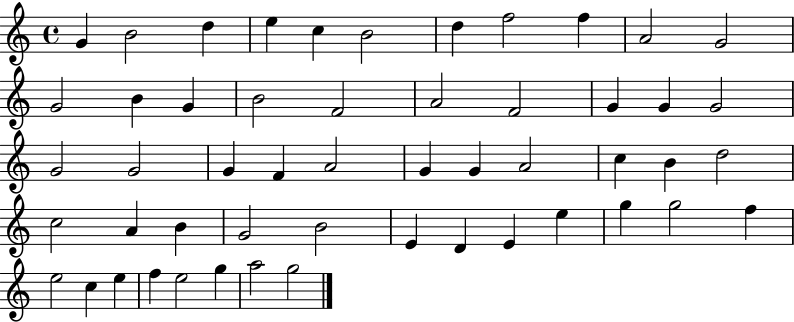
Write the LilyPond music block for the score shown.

{
  \clef treble
  \time 4/4
  \defaultTimeSignature
  \key c \major
  g'4 b'2 d''4 | e''4 c''4 b'2 | d''4 f''2 f''4 | a'2 g'2 | \break g'2 b'4 g'4 | b'2 f'2 | a'2 f'2 | g'4 g'4 g'2 | \break g'2 g'2 | g'4 f'4 a'2 | g'4 g'4 a'2 | c''4 b'4 d''2 | \break c''2 a'4 b'4 | g'2 b'2 | e'4 d'4 e'4 e''4 | g''4 g''2 f''4 | \break e''2 c''4 e''4 | f''4 e''2 g''4 | a''2 g''2 | \bar "|."
}